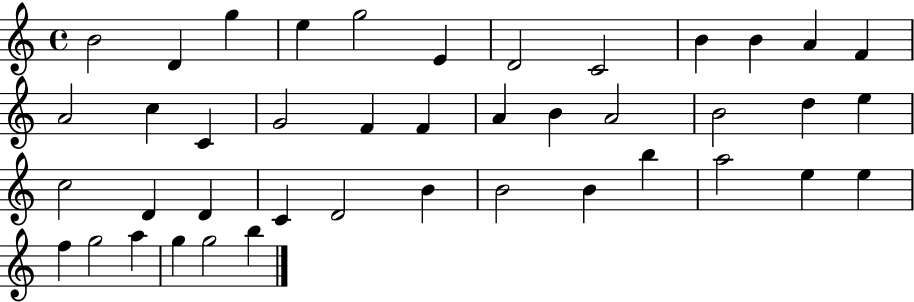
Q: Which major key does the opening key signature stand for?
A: C major